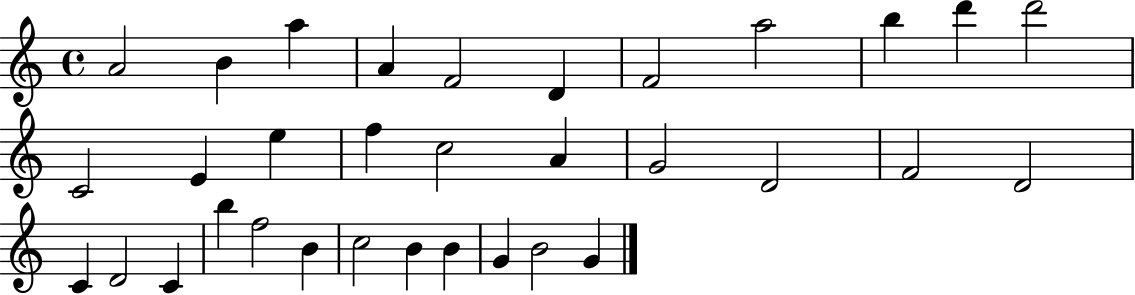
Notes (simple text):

A4/h B4/q A5/q A4/q F4/h D4/q F4/h A5/h B5/q D6/q D6/h C4/h E4/q E5/q F5/q C5/h A4/q G4/h D4/h F4/h D4/h C4/q D4/h C4/q B5/q F5/h B4/q C5/h B4/q B4/q G4/q B4/h G4/q